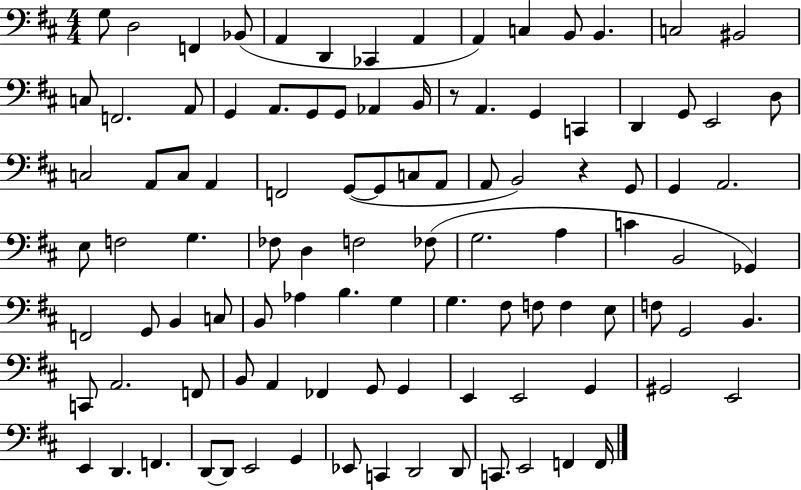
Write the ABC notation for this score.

X:1
T:
M:4/4
L:1/8
K:D clef=bass
G, D,4 =F,,2 (_B,, | A,,2 D,,2 _C,,2 A,,2 | A,,2) =C,2 B,, B,,3 | =C,4 ^B,,4 |
=C, =F,,6 A,, | G,,2 A,,3/2 G,, G,, _A,,2 B,,/2 | z A,,3 G,,2 =C,,2 | D,,2 G,, E,,4 D, |
=C,4 A,, =C, A,,2 | =F,,4 (G,,- G,, =C, A,, | A,, B,,4) z2 G,, | G,,2 A,,6 |
E, =F,4 G,3 | _F, D,2 =F,4 (_F, | G,6 A,2 | =C2 B,,4 _G,,2) |
=F,,4 G,, B,,2 =C, | B,, _A,2 B,3 G,2 | G,3 F, =F, =F,2 E, | =F, G,,4 B,,3 |
=C,, A,,6 =F,, | B,, A,,2 _F,,2 G,, G,,2 | E,,2 E,,4 G,,2 | ^G,,4 E,,4 |
E,,2 D,,3 =F,,3 | D,,- D,, E,,4 G,,2 | _E,, =C,,2 D,,4 D,, | =C,,3/2 E,,4 =F,,2 =F,,/2 |]